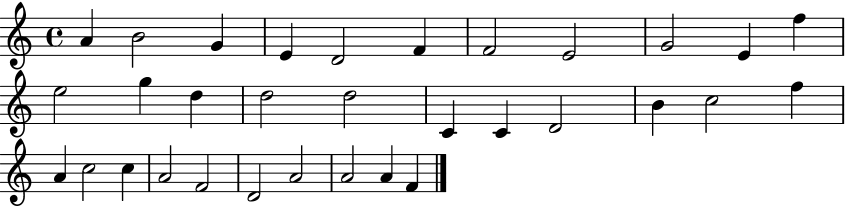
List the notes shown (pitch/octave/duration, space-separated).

A4/q B4/h G4/q E4/q D4/h F4/q F4/h E4/h G4/h E4/q F5/q E5/h G5/q D5/q D5/h D5/h C4/q C4/q D4/h B4/q C5/h F5/q A4/q C5/h C5/q A4/h F4/h D4/h A4/h A4/h A4/q F4/q